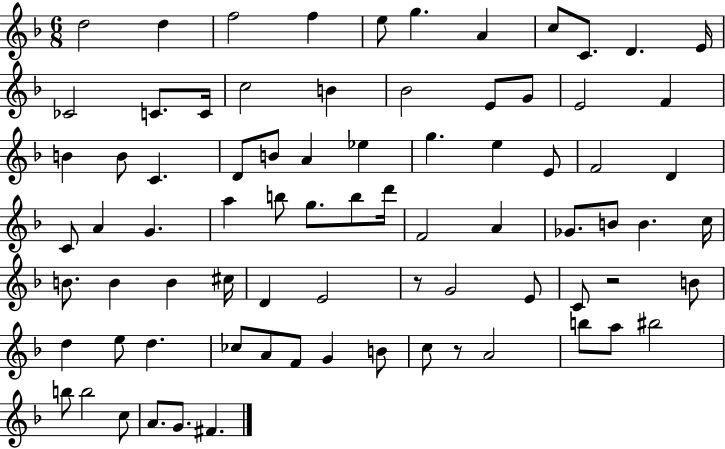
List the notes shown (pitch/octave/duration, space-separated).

D5/h D5/q F5/h F5/q E5/e G5/q. A4/q C5/e C4/e. D4/q. E4/s Cb4/h C4/e. C4/s C5/h B4/q Bb4/h E4/e G4/e E4/h F4/q B4/q B4/e C4/q. D4/e B4/e A4/q Eb5/q G5/q. E5/q E4/e F4/h D4/q C4/e A4/q G4/q. A5/q B5/e G5/e. B5/e D6/s F4/h A4/q Gb4/e. B4/e B4/q. C5/s B4/e. B4/q B4/q C#5/s D4/q E4/h R/e G4/h E4/e C4/e R/h B4/e D5/q E5/e D5/q. Cb5/e A4/e F4/e G4/q B4/e C5/e R/e A4/h B5/e A5/e B#5/h B5/e B5/h C5/e A4/e. G4/e. F#4/q.